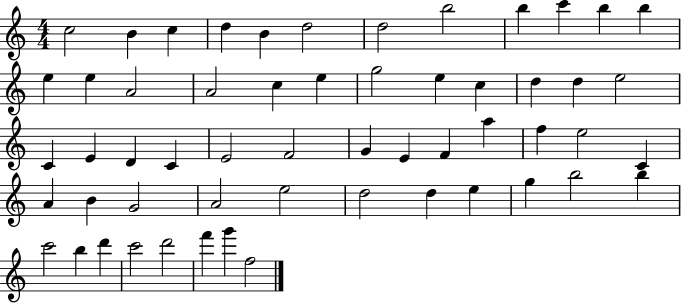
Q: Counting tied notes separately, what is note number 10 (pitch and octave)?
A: C6